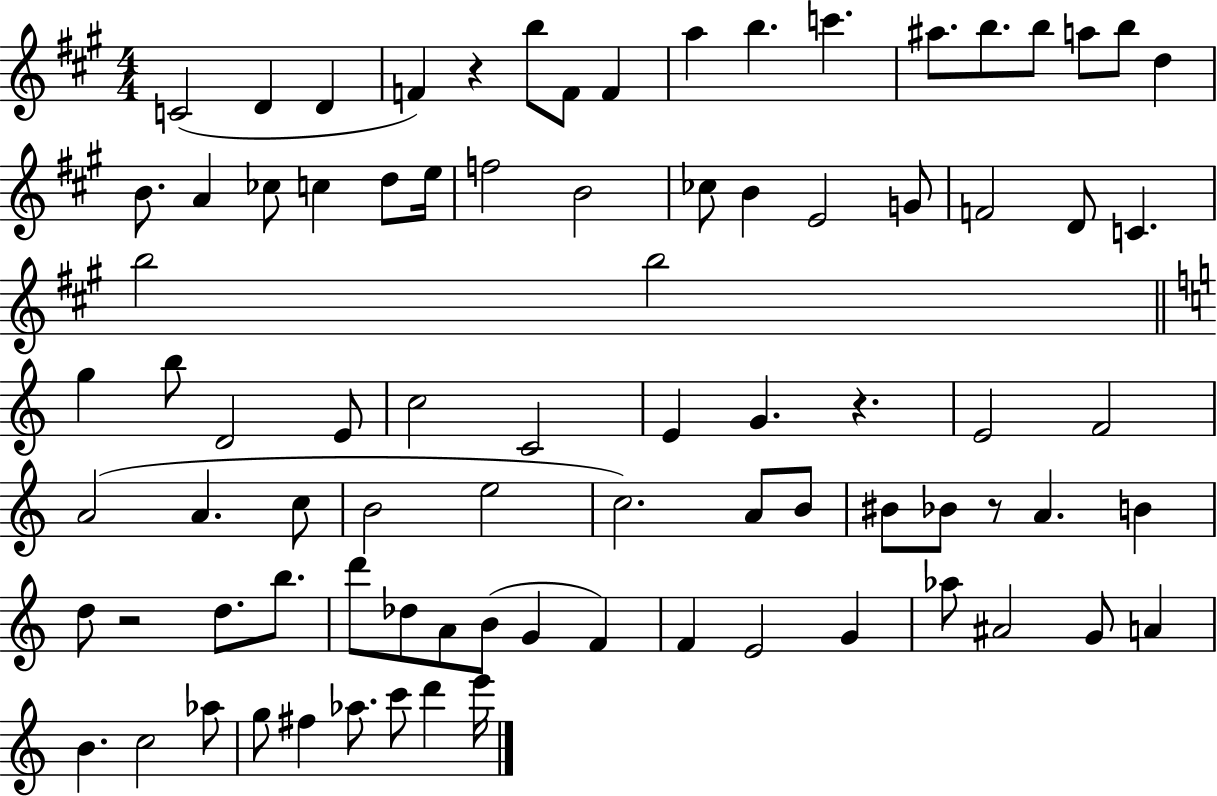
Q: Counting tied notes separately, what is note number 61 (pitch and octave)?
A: A4